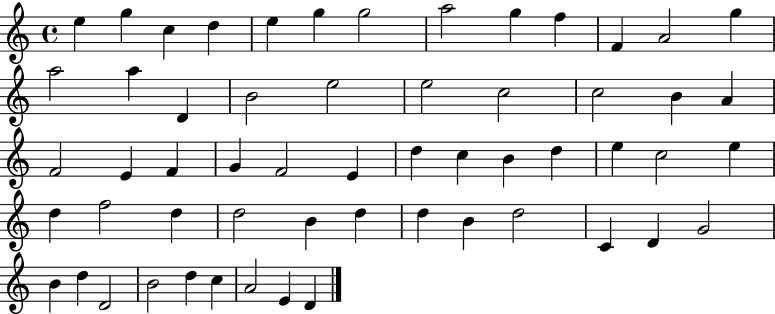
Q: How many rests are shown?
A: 0